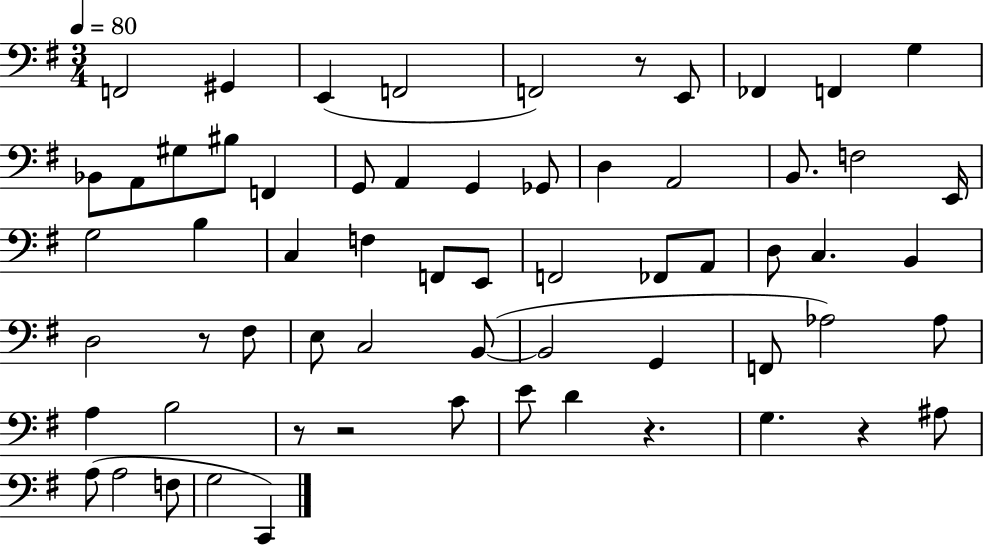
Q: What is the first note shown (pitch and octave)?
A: F2